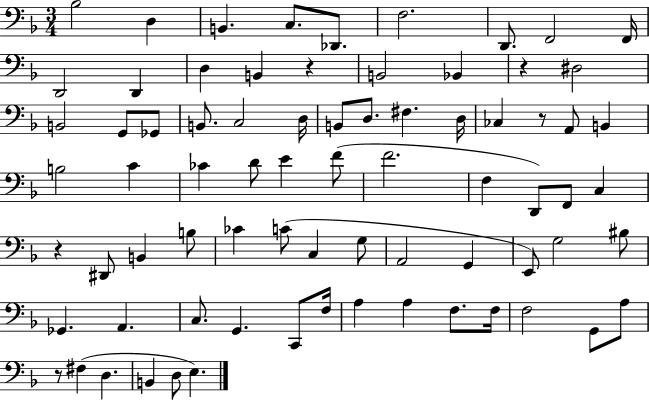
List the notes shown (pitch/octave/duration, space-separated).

Bb3/h D3/q B2/q. C3/e. Db2/e. F3/h. D2/e. F2/h F2/s D2/h D2/q D3/q B2/q R/q B2/h Bb2/q R/q D#3/h B2/h G2/e Gb2/e B2/e. C3/h D3/s B2/e D3/e. F#3/q. D3/s Cb3/q R/e A2/e B2/q B3/h C4/q Cb4/q D4/e E4/q F4/e F4/h. F3/q D2/e F2/e C3/q R/q D#2/e B2/q B3/e Cb4/q C4/e C3/q G3/e A2/h G2/q E2/e G3/h B#3/e Gb2/q. A2/q. C3/e. G2/q. C2/e F3/s A3/q A3/q F3/e. F3/s F3/h G2/e A3/e R/e F#3/q D3/q. B2/q D3/e E3/q.